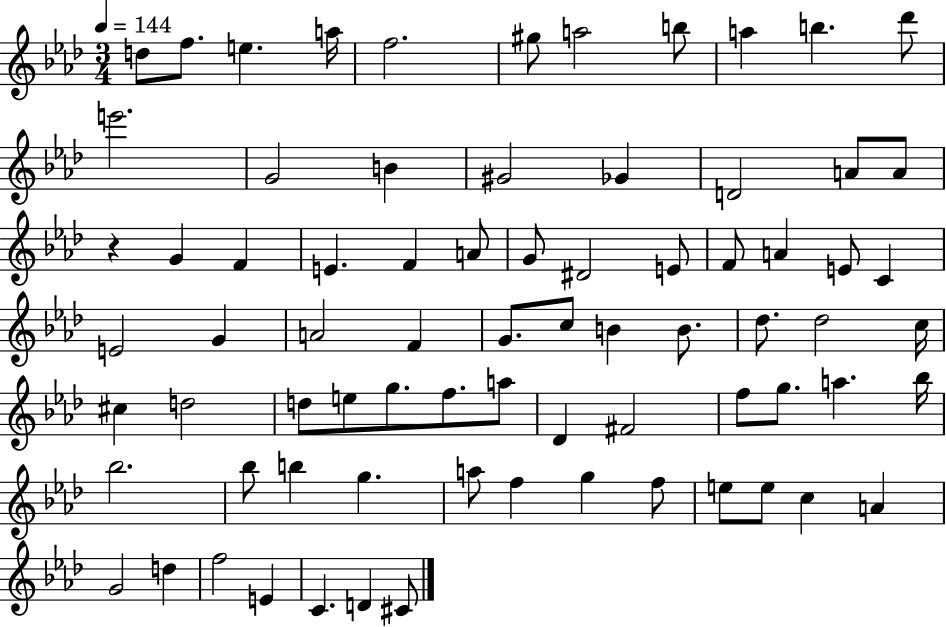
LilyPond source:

{
  \clef treble
  \numericTimeSignature
  \time 3/4
  \key aes \major
  \tempo 4 = 144
  d''8 f''8. e''4. a''16 | f''2. | gis''8 a''2 b''8 | a''4 b''4. des'''8 | \break e'''2. | g'2 b'4 | gis'2 ges'4 | d'2 a'8 a'8 | \break r4 g'4 f'4 | e'4. f'4 a'8 | g'8 dis'2 e'8 | f'8 a'4 e'8 c'4 | \break e'2 g'4 | a'2 f'4 | g'8. c''8 b'4 b'8. | des''8. des''2 c''16 | \break cis''4 d''2 | d''8 e''8 g''8. f''8. a''8 | des'4 fis'2 | f''8 g''8. a''4. bes''16 | \break bes''2. | bes''8 b''4 g''4. | a''8 f''4 g''4 f''8 | e''8 e''8 c''4 a'4 | \break g'2 d''4 | f''2 e'4 | c'4. d'4 cis'8 | \bar "|."
}